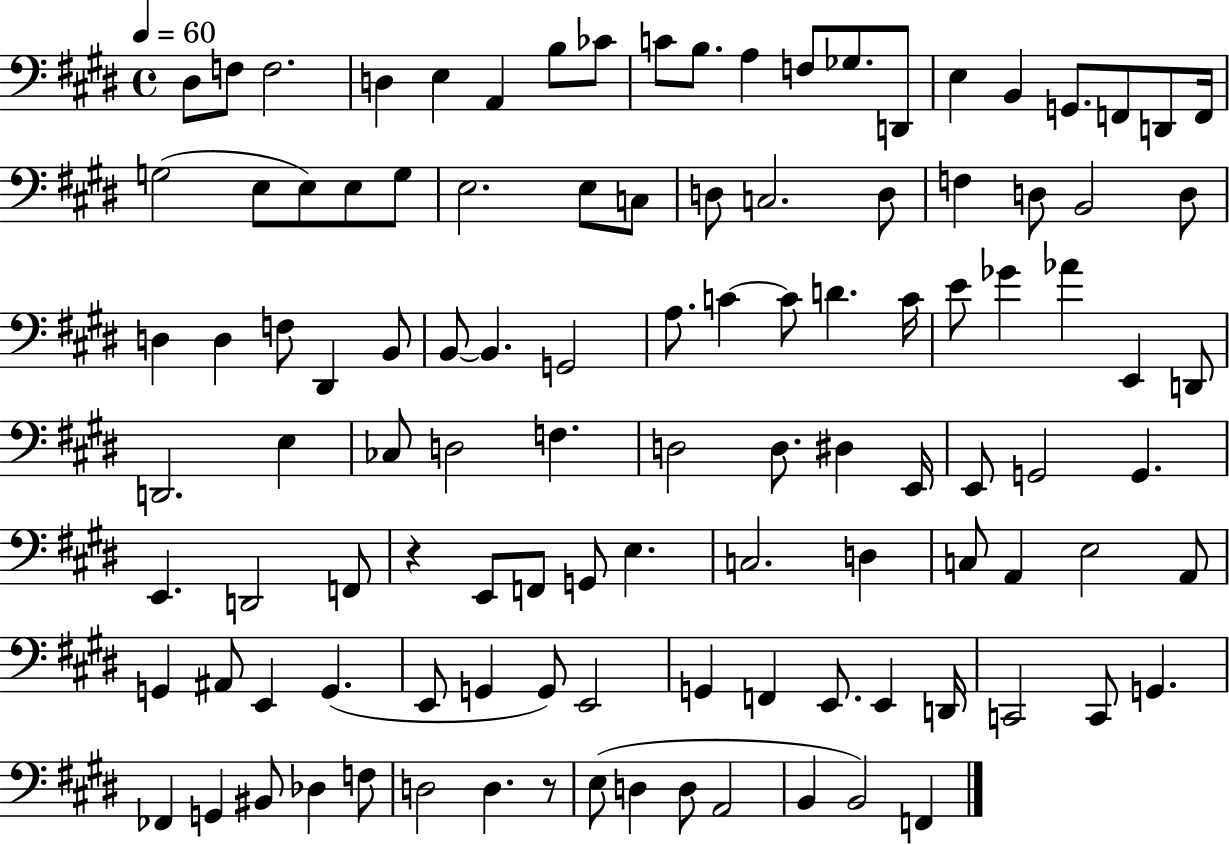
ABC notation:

X:1
T:
M:C
L:1/8
Q:1/4=60
K:E clef=bass
D, =F, =F,6 | =D,2 E,2 A,,2 B, _C | =C B,3/2 A,2 =F, _G,3/2 =D,, | E,2 B,,2 =G,,3/2 =F,, =D,, =F,,/2 |
(=G,4 E, E,) E, =G, | E,6 E, =C, | =D, =C,6 =D, | =F,2 =D, B,,4 =D, |
=D,2 =D,2 =F, ^D,,2 B,, | B,,- B,,3 =G,,4 | A,3/2 =C2- =C =D3 =C/2 | E _G2 _A2 E,,2 =D,, |
=D,,6 E,2 | _C, =D,4 =F,3 | =D,4 =D,3/2 ^D,2 E,,/2 | E,, =G,,4 =G,,3 |
E,,3 =D,,4 =F,, | z2 E,, =F,, =G,, E,3 | =C,6 =D,2 | =C, A,,2 E,4 A,, |
=G,,2 ^A,, E,,2 (=G,,3 | E,, =G,,2 =G,,) E,,4 | =G,,2 =F,,2 E,,3/2 E,,2 =D,,/2 | =C,,4 =C,, =G,,3 |
_F,,2 =G,,2 ^B,, _D,2 =F, | =D,4 =D,3 z | (E, =D,2 =D, A,,4 | B,,2 B,,4) =F,,2 |]